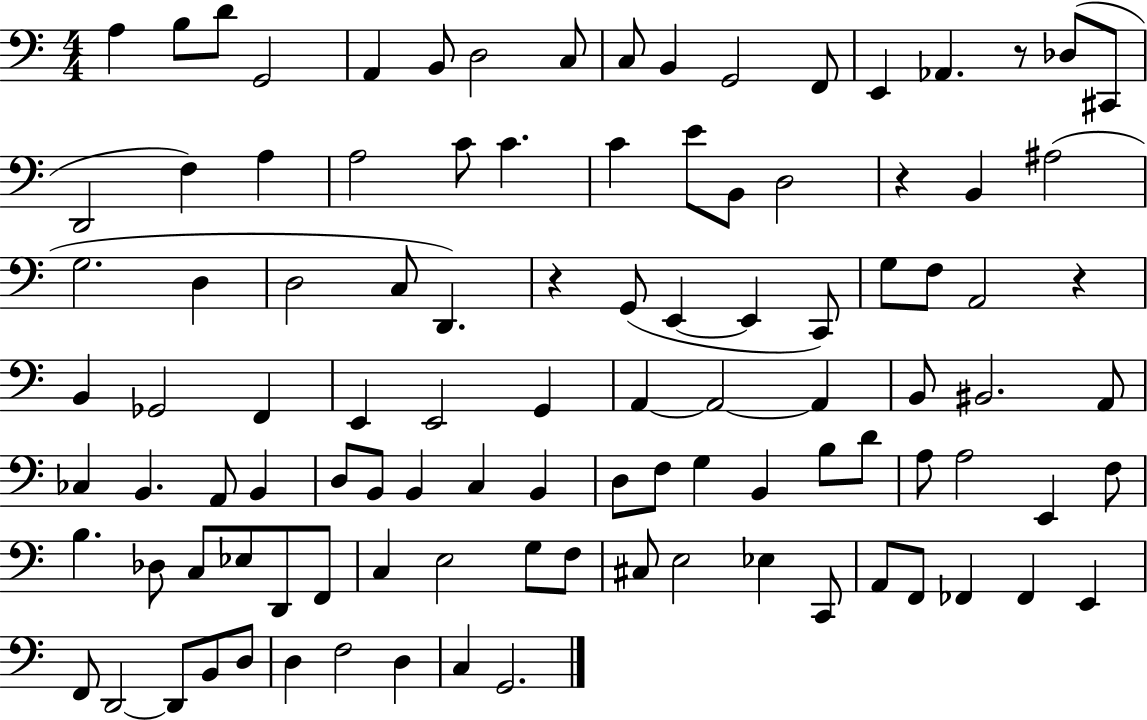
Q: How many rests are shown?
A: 4